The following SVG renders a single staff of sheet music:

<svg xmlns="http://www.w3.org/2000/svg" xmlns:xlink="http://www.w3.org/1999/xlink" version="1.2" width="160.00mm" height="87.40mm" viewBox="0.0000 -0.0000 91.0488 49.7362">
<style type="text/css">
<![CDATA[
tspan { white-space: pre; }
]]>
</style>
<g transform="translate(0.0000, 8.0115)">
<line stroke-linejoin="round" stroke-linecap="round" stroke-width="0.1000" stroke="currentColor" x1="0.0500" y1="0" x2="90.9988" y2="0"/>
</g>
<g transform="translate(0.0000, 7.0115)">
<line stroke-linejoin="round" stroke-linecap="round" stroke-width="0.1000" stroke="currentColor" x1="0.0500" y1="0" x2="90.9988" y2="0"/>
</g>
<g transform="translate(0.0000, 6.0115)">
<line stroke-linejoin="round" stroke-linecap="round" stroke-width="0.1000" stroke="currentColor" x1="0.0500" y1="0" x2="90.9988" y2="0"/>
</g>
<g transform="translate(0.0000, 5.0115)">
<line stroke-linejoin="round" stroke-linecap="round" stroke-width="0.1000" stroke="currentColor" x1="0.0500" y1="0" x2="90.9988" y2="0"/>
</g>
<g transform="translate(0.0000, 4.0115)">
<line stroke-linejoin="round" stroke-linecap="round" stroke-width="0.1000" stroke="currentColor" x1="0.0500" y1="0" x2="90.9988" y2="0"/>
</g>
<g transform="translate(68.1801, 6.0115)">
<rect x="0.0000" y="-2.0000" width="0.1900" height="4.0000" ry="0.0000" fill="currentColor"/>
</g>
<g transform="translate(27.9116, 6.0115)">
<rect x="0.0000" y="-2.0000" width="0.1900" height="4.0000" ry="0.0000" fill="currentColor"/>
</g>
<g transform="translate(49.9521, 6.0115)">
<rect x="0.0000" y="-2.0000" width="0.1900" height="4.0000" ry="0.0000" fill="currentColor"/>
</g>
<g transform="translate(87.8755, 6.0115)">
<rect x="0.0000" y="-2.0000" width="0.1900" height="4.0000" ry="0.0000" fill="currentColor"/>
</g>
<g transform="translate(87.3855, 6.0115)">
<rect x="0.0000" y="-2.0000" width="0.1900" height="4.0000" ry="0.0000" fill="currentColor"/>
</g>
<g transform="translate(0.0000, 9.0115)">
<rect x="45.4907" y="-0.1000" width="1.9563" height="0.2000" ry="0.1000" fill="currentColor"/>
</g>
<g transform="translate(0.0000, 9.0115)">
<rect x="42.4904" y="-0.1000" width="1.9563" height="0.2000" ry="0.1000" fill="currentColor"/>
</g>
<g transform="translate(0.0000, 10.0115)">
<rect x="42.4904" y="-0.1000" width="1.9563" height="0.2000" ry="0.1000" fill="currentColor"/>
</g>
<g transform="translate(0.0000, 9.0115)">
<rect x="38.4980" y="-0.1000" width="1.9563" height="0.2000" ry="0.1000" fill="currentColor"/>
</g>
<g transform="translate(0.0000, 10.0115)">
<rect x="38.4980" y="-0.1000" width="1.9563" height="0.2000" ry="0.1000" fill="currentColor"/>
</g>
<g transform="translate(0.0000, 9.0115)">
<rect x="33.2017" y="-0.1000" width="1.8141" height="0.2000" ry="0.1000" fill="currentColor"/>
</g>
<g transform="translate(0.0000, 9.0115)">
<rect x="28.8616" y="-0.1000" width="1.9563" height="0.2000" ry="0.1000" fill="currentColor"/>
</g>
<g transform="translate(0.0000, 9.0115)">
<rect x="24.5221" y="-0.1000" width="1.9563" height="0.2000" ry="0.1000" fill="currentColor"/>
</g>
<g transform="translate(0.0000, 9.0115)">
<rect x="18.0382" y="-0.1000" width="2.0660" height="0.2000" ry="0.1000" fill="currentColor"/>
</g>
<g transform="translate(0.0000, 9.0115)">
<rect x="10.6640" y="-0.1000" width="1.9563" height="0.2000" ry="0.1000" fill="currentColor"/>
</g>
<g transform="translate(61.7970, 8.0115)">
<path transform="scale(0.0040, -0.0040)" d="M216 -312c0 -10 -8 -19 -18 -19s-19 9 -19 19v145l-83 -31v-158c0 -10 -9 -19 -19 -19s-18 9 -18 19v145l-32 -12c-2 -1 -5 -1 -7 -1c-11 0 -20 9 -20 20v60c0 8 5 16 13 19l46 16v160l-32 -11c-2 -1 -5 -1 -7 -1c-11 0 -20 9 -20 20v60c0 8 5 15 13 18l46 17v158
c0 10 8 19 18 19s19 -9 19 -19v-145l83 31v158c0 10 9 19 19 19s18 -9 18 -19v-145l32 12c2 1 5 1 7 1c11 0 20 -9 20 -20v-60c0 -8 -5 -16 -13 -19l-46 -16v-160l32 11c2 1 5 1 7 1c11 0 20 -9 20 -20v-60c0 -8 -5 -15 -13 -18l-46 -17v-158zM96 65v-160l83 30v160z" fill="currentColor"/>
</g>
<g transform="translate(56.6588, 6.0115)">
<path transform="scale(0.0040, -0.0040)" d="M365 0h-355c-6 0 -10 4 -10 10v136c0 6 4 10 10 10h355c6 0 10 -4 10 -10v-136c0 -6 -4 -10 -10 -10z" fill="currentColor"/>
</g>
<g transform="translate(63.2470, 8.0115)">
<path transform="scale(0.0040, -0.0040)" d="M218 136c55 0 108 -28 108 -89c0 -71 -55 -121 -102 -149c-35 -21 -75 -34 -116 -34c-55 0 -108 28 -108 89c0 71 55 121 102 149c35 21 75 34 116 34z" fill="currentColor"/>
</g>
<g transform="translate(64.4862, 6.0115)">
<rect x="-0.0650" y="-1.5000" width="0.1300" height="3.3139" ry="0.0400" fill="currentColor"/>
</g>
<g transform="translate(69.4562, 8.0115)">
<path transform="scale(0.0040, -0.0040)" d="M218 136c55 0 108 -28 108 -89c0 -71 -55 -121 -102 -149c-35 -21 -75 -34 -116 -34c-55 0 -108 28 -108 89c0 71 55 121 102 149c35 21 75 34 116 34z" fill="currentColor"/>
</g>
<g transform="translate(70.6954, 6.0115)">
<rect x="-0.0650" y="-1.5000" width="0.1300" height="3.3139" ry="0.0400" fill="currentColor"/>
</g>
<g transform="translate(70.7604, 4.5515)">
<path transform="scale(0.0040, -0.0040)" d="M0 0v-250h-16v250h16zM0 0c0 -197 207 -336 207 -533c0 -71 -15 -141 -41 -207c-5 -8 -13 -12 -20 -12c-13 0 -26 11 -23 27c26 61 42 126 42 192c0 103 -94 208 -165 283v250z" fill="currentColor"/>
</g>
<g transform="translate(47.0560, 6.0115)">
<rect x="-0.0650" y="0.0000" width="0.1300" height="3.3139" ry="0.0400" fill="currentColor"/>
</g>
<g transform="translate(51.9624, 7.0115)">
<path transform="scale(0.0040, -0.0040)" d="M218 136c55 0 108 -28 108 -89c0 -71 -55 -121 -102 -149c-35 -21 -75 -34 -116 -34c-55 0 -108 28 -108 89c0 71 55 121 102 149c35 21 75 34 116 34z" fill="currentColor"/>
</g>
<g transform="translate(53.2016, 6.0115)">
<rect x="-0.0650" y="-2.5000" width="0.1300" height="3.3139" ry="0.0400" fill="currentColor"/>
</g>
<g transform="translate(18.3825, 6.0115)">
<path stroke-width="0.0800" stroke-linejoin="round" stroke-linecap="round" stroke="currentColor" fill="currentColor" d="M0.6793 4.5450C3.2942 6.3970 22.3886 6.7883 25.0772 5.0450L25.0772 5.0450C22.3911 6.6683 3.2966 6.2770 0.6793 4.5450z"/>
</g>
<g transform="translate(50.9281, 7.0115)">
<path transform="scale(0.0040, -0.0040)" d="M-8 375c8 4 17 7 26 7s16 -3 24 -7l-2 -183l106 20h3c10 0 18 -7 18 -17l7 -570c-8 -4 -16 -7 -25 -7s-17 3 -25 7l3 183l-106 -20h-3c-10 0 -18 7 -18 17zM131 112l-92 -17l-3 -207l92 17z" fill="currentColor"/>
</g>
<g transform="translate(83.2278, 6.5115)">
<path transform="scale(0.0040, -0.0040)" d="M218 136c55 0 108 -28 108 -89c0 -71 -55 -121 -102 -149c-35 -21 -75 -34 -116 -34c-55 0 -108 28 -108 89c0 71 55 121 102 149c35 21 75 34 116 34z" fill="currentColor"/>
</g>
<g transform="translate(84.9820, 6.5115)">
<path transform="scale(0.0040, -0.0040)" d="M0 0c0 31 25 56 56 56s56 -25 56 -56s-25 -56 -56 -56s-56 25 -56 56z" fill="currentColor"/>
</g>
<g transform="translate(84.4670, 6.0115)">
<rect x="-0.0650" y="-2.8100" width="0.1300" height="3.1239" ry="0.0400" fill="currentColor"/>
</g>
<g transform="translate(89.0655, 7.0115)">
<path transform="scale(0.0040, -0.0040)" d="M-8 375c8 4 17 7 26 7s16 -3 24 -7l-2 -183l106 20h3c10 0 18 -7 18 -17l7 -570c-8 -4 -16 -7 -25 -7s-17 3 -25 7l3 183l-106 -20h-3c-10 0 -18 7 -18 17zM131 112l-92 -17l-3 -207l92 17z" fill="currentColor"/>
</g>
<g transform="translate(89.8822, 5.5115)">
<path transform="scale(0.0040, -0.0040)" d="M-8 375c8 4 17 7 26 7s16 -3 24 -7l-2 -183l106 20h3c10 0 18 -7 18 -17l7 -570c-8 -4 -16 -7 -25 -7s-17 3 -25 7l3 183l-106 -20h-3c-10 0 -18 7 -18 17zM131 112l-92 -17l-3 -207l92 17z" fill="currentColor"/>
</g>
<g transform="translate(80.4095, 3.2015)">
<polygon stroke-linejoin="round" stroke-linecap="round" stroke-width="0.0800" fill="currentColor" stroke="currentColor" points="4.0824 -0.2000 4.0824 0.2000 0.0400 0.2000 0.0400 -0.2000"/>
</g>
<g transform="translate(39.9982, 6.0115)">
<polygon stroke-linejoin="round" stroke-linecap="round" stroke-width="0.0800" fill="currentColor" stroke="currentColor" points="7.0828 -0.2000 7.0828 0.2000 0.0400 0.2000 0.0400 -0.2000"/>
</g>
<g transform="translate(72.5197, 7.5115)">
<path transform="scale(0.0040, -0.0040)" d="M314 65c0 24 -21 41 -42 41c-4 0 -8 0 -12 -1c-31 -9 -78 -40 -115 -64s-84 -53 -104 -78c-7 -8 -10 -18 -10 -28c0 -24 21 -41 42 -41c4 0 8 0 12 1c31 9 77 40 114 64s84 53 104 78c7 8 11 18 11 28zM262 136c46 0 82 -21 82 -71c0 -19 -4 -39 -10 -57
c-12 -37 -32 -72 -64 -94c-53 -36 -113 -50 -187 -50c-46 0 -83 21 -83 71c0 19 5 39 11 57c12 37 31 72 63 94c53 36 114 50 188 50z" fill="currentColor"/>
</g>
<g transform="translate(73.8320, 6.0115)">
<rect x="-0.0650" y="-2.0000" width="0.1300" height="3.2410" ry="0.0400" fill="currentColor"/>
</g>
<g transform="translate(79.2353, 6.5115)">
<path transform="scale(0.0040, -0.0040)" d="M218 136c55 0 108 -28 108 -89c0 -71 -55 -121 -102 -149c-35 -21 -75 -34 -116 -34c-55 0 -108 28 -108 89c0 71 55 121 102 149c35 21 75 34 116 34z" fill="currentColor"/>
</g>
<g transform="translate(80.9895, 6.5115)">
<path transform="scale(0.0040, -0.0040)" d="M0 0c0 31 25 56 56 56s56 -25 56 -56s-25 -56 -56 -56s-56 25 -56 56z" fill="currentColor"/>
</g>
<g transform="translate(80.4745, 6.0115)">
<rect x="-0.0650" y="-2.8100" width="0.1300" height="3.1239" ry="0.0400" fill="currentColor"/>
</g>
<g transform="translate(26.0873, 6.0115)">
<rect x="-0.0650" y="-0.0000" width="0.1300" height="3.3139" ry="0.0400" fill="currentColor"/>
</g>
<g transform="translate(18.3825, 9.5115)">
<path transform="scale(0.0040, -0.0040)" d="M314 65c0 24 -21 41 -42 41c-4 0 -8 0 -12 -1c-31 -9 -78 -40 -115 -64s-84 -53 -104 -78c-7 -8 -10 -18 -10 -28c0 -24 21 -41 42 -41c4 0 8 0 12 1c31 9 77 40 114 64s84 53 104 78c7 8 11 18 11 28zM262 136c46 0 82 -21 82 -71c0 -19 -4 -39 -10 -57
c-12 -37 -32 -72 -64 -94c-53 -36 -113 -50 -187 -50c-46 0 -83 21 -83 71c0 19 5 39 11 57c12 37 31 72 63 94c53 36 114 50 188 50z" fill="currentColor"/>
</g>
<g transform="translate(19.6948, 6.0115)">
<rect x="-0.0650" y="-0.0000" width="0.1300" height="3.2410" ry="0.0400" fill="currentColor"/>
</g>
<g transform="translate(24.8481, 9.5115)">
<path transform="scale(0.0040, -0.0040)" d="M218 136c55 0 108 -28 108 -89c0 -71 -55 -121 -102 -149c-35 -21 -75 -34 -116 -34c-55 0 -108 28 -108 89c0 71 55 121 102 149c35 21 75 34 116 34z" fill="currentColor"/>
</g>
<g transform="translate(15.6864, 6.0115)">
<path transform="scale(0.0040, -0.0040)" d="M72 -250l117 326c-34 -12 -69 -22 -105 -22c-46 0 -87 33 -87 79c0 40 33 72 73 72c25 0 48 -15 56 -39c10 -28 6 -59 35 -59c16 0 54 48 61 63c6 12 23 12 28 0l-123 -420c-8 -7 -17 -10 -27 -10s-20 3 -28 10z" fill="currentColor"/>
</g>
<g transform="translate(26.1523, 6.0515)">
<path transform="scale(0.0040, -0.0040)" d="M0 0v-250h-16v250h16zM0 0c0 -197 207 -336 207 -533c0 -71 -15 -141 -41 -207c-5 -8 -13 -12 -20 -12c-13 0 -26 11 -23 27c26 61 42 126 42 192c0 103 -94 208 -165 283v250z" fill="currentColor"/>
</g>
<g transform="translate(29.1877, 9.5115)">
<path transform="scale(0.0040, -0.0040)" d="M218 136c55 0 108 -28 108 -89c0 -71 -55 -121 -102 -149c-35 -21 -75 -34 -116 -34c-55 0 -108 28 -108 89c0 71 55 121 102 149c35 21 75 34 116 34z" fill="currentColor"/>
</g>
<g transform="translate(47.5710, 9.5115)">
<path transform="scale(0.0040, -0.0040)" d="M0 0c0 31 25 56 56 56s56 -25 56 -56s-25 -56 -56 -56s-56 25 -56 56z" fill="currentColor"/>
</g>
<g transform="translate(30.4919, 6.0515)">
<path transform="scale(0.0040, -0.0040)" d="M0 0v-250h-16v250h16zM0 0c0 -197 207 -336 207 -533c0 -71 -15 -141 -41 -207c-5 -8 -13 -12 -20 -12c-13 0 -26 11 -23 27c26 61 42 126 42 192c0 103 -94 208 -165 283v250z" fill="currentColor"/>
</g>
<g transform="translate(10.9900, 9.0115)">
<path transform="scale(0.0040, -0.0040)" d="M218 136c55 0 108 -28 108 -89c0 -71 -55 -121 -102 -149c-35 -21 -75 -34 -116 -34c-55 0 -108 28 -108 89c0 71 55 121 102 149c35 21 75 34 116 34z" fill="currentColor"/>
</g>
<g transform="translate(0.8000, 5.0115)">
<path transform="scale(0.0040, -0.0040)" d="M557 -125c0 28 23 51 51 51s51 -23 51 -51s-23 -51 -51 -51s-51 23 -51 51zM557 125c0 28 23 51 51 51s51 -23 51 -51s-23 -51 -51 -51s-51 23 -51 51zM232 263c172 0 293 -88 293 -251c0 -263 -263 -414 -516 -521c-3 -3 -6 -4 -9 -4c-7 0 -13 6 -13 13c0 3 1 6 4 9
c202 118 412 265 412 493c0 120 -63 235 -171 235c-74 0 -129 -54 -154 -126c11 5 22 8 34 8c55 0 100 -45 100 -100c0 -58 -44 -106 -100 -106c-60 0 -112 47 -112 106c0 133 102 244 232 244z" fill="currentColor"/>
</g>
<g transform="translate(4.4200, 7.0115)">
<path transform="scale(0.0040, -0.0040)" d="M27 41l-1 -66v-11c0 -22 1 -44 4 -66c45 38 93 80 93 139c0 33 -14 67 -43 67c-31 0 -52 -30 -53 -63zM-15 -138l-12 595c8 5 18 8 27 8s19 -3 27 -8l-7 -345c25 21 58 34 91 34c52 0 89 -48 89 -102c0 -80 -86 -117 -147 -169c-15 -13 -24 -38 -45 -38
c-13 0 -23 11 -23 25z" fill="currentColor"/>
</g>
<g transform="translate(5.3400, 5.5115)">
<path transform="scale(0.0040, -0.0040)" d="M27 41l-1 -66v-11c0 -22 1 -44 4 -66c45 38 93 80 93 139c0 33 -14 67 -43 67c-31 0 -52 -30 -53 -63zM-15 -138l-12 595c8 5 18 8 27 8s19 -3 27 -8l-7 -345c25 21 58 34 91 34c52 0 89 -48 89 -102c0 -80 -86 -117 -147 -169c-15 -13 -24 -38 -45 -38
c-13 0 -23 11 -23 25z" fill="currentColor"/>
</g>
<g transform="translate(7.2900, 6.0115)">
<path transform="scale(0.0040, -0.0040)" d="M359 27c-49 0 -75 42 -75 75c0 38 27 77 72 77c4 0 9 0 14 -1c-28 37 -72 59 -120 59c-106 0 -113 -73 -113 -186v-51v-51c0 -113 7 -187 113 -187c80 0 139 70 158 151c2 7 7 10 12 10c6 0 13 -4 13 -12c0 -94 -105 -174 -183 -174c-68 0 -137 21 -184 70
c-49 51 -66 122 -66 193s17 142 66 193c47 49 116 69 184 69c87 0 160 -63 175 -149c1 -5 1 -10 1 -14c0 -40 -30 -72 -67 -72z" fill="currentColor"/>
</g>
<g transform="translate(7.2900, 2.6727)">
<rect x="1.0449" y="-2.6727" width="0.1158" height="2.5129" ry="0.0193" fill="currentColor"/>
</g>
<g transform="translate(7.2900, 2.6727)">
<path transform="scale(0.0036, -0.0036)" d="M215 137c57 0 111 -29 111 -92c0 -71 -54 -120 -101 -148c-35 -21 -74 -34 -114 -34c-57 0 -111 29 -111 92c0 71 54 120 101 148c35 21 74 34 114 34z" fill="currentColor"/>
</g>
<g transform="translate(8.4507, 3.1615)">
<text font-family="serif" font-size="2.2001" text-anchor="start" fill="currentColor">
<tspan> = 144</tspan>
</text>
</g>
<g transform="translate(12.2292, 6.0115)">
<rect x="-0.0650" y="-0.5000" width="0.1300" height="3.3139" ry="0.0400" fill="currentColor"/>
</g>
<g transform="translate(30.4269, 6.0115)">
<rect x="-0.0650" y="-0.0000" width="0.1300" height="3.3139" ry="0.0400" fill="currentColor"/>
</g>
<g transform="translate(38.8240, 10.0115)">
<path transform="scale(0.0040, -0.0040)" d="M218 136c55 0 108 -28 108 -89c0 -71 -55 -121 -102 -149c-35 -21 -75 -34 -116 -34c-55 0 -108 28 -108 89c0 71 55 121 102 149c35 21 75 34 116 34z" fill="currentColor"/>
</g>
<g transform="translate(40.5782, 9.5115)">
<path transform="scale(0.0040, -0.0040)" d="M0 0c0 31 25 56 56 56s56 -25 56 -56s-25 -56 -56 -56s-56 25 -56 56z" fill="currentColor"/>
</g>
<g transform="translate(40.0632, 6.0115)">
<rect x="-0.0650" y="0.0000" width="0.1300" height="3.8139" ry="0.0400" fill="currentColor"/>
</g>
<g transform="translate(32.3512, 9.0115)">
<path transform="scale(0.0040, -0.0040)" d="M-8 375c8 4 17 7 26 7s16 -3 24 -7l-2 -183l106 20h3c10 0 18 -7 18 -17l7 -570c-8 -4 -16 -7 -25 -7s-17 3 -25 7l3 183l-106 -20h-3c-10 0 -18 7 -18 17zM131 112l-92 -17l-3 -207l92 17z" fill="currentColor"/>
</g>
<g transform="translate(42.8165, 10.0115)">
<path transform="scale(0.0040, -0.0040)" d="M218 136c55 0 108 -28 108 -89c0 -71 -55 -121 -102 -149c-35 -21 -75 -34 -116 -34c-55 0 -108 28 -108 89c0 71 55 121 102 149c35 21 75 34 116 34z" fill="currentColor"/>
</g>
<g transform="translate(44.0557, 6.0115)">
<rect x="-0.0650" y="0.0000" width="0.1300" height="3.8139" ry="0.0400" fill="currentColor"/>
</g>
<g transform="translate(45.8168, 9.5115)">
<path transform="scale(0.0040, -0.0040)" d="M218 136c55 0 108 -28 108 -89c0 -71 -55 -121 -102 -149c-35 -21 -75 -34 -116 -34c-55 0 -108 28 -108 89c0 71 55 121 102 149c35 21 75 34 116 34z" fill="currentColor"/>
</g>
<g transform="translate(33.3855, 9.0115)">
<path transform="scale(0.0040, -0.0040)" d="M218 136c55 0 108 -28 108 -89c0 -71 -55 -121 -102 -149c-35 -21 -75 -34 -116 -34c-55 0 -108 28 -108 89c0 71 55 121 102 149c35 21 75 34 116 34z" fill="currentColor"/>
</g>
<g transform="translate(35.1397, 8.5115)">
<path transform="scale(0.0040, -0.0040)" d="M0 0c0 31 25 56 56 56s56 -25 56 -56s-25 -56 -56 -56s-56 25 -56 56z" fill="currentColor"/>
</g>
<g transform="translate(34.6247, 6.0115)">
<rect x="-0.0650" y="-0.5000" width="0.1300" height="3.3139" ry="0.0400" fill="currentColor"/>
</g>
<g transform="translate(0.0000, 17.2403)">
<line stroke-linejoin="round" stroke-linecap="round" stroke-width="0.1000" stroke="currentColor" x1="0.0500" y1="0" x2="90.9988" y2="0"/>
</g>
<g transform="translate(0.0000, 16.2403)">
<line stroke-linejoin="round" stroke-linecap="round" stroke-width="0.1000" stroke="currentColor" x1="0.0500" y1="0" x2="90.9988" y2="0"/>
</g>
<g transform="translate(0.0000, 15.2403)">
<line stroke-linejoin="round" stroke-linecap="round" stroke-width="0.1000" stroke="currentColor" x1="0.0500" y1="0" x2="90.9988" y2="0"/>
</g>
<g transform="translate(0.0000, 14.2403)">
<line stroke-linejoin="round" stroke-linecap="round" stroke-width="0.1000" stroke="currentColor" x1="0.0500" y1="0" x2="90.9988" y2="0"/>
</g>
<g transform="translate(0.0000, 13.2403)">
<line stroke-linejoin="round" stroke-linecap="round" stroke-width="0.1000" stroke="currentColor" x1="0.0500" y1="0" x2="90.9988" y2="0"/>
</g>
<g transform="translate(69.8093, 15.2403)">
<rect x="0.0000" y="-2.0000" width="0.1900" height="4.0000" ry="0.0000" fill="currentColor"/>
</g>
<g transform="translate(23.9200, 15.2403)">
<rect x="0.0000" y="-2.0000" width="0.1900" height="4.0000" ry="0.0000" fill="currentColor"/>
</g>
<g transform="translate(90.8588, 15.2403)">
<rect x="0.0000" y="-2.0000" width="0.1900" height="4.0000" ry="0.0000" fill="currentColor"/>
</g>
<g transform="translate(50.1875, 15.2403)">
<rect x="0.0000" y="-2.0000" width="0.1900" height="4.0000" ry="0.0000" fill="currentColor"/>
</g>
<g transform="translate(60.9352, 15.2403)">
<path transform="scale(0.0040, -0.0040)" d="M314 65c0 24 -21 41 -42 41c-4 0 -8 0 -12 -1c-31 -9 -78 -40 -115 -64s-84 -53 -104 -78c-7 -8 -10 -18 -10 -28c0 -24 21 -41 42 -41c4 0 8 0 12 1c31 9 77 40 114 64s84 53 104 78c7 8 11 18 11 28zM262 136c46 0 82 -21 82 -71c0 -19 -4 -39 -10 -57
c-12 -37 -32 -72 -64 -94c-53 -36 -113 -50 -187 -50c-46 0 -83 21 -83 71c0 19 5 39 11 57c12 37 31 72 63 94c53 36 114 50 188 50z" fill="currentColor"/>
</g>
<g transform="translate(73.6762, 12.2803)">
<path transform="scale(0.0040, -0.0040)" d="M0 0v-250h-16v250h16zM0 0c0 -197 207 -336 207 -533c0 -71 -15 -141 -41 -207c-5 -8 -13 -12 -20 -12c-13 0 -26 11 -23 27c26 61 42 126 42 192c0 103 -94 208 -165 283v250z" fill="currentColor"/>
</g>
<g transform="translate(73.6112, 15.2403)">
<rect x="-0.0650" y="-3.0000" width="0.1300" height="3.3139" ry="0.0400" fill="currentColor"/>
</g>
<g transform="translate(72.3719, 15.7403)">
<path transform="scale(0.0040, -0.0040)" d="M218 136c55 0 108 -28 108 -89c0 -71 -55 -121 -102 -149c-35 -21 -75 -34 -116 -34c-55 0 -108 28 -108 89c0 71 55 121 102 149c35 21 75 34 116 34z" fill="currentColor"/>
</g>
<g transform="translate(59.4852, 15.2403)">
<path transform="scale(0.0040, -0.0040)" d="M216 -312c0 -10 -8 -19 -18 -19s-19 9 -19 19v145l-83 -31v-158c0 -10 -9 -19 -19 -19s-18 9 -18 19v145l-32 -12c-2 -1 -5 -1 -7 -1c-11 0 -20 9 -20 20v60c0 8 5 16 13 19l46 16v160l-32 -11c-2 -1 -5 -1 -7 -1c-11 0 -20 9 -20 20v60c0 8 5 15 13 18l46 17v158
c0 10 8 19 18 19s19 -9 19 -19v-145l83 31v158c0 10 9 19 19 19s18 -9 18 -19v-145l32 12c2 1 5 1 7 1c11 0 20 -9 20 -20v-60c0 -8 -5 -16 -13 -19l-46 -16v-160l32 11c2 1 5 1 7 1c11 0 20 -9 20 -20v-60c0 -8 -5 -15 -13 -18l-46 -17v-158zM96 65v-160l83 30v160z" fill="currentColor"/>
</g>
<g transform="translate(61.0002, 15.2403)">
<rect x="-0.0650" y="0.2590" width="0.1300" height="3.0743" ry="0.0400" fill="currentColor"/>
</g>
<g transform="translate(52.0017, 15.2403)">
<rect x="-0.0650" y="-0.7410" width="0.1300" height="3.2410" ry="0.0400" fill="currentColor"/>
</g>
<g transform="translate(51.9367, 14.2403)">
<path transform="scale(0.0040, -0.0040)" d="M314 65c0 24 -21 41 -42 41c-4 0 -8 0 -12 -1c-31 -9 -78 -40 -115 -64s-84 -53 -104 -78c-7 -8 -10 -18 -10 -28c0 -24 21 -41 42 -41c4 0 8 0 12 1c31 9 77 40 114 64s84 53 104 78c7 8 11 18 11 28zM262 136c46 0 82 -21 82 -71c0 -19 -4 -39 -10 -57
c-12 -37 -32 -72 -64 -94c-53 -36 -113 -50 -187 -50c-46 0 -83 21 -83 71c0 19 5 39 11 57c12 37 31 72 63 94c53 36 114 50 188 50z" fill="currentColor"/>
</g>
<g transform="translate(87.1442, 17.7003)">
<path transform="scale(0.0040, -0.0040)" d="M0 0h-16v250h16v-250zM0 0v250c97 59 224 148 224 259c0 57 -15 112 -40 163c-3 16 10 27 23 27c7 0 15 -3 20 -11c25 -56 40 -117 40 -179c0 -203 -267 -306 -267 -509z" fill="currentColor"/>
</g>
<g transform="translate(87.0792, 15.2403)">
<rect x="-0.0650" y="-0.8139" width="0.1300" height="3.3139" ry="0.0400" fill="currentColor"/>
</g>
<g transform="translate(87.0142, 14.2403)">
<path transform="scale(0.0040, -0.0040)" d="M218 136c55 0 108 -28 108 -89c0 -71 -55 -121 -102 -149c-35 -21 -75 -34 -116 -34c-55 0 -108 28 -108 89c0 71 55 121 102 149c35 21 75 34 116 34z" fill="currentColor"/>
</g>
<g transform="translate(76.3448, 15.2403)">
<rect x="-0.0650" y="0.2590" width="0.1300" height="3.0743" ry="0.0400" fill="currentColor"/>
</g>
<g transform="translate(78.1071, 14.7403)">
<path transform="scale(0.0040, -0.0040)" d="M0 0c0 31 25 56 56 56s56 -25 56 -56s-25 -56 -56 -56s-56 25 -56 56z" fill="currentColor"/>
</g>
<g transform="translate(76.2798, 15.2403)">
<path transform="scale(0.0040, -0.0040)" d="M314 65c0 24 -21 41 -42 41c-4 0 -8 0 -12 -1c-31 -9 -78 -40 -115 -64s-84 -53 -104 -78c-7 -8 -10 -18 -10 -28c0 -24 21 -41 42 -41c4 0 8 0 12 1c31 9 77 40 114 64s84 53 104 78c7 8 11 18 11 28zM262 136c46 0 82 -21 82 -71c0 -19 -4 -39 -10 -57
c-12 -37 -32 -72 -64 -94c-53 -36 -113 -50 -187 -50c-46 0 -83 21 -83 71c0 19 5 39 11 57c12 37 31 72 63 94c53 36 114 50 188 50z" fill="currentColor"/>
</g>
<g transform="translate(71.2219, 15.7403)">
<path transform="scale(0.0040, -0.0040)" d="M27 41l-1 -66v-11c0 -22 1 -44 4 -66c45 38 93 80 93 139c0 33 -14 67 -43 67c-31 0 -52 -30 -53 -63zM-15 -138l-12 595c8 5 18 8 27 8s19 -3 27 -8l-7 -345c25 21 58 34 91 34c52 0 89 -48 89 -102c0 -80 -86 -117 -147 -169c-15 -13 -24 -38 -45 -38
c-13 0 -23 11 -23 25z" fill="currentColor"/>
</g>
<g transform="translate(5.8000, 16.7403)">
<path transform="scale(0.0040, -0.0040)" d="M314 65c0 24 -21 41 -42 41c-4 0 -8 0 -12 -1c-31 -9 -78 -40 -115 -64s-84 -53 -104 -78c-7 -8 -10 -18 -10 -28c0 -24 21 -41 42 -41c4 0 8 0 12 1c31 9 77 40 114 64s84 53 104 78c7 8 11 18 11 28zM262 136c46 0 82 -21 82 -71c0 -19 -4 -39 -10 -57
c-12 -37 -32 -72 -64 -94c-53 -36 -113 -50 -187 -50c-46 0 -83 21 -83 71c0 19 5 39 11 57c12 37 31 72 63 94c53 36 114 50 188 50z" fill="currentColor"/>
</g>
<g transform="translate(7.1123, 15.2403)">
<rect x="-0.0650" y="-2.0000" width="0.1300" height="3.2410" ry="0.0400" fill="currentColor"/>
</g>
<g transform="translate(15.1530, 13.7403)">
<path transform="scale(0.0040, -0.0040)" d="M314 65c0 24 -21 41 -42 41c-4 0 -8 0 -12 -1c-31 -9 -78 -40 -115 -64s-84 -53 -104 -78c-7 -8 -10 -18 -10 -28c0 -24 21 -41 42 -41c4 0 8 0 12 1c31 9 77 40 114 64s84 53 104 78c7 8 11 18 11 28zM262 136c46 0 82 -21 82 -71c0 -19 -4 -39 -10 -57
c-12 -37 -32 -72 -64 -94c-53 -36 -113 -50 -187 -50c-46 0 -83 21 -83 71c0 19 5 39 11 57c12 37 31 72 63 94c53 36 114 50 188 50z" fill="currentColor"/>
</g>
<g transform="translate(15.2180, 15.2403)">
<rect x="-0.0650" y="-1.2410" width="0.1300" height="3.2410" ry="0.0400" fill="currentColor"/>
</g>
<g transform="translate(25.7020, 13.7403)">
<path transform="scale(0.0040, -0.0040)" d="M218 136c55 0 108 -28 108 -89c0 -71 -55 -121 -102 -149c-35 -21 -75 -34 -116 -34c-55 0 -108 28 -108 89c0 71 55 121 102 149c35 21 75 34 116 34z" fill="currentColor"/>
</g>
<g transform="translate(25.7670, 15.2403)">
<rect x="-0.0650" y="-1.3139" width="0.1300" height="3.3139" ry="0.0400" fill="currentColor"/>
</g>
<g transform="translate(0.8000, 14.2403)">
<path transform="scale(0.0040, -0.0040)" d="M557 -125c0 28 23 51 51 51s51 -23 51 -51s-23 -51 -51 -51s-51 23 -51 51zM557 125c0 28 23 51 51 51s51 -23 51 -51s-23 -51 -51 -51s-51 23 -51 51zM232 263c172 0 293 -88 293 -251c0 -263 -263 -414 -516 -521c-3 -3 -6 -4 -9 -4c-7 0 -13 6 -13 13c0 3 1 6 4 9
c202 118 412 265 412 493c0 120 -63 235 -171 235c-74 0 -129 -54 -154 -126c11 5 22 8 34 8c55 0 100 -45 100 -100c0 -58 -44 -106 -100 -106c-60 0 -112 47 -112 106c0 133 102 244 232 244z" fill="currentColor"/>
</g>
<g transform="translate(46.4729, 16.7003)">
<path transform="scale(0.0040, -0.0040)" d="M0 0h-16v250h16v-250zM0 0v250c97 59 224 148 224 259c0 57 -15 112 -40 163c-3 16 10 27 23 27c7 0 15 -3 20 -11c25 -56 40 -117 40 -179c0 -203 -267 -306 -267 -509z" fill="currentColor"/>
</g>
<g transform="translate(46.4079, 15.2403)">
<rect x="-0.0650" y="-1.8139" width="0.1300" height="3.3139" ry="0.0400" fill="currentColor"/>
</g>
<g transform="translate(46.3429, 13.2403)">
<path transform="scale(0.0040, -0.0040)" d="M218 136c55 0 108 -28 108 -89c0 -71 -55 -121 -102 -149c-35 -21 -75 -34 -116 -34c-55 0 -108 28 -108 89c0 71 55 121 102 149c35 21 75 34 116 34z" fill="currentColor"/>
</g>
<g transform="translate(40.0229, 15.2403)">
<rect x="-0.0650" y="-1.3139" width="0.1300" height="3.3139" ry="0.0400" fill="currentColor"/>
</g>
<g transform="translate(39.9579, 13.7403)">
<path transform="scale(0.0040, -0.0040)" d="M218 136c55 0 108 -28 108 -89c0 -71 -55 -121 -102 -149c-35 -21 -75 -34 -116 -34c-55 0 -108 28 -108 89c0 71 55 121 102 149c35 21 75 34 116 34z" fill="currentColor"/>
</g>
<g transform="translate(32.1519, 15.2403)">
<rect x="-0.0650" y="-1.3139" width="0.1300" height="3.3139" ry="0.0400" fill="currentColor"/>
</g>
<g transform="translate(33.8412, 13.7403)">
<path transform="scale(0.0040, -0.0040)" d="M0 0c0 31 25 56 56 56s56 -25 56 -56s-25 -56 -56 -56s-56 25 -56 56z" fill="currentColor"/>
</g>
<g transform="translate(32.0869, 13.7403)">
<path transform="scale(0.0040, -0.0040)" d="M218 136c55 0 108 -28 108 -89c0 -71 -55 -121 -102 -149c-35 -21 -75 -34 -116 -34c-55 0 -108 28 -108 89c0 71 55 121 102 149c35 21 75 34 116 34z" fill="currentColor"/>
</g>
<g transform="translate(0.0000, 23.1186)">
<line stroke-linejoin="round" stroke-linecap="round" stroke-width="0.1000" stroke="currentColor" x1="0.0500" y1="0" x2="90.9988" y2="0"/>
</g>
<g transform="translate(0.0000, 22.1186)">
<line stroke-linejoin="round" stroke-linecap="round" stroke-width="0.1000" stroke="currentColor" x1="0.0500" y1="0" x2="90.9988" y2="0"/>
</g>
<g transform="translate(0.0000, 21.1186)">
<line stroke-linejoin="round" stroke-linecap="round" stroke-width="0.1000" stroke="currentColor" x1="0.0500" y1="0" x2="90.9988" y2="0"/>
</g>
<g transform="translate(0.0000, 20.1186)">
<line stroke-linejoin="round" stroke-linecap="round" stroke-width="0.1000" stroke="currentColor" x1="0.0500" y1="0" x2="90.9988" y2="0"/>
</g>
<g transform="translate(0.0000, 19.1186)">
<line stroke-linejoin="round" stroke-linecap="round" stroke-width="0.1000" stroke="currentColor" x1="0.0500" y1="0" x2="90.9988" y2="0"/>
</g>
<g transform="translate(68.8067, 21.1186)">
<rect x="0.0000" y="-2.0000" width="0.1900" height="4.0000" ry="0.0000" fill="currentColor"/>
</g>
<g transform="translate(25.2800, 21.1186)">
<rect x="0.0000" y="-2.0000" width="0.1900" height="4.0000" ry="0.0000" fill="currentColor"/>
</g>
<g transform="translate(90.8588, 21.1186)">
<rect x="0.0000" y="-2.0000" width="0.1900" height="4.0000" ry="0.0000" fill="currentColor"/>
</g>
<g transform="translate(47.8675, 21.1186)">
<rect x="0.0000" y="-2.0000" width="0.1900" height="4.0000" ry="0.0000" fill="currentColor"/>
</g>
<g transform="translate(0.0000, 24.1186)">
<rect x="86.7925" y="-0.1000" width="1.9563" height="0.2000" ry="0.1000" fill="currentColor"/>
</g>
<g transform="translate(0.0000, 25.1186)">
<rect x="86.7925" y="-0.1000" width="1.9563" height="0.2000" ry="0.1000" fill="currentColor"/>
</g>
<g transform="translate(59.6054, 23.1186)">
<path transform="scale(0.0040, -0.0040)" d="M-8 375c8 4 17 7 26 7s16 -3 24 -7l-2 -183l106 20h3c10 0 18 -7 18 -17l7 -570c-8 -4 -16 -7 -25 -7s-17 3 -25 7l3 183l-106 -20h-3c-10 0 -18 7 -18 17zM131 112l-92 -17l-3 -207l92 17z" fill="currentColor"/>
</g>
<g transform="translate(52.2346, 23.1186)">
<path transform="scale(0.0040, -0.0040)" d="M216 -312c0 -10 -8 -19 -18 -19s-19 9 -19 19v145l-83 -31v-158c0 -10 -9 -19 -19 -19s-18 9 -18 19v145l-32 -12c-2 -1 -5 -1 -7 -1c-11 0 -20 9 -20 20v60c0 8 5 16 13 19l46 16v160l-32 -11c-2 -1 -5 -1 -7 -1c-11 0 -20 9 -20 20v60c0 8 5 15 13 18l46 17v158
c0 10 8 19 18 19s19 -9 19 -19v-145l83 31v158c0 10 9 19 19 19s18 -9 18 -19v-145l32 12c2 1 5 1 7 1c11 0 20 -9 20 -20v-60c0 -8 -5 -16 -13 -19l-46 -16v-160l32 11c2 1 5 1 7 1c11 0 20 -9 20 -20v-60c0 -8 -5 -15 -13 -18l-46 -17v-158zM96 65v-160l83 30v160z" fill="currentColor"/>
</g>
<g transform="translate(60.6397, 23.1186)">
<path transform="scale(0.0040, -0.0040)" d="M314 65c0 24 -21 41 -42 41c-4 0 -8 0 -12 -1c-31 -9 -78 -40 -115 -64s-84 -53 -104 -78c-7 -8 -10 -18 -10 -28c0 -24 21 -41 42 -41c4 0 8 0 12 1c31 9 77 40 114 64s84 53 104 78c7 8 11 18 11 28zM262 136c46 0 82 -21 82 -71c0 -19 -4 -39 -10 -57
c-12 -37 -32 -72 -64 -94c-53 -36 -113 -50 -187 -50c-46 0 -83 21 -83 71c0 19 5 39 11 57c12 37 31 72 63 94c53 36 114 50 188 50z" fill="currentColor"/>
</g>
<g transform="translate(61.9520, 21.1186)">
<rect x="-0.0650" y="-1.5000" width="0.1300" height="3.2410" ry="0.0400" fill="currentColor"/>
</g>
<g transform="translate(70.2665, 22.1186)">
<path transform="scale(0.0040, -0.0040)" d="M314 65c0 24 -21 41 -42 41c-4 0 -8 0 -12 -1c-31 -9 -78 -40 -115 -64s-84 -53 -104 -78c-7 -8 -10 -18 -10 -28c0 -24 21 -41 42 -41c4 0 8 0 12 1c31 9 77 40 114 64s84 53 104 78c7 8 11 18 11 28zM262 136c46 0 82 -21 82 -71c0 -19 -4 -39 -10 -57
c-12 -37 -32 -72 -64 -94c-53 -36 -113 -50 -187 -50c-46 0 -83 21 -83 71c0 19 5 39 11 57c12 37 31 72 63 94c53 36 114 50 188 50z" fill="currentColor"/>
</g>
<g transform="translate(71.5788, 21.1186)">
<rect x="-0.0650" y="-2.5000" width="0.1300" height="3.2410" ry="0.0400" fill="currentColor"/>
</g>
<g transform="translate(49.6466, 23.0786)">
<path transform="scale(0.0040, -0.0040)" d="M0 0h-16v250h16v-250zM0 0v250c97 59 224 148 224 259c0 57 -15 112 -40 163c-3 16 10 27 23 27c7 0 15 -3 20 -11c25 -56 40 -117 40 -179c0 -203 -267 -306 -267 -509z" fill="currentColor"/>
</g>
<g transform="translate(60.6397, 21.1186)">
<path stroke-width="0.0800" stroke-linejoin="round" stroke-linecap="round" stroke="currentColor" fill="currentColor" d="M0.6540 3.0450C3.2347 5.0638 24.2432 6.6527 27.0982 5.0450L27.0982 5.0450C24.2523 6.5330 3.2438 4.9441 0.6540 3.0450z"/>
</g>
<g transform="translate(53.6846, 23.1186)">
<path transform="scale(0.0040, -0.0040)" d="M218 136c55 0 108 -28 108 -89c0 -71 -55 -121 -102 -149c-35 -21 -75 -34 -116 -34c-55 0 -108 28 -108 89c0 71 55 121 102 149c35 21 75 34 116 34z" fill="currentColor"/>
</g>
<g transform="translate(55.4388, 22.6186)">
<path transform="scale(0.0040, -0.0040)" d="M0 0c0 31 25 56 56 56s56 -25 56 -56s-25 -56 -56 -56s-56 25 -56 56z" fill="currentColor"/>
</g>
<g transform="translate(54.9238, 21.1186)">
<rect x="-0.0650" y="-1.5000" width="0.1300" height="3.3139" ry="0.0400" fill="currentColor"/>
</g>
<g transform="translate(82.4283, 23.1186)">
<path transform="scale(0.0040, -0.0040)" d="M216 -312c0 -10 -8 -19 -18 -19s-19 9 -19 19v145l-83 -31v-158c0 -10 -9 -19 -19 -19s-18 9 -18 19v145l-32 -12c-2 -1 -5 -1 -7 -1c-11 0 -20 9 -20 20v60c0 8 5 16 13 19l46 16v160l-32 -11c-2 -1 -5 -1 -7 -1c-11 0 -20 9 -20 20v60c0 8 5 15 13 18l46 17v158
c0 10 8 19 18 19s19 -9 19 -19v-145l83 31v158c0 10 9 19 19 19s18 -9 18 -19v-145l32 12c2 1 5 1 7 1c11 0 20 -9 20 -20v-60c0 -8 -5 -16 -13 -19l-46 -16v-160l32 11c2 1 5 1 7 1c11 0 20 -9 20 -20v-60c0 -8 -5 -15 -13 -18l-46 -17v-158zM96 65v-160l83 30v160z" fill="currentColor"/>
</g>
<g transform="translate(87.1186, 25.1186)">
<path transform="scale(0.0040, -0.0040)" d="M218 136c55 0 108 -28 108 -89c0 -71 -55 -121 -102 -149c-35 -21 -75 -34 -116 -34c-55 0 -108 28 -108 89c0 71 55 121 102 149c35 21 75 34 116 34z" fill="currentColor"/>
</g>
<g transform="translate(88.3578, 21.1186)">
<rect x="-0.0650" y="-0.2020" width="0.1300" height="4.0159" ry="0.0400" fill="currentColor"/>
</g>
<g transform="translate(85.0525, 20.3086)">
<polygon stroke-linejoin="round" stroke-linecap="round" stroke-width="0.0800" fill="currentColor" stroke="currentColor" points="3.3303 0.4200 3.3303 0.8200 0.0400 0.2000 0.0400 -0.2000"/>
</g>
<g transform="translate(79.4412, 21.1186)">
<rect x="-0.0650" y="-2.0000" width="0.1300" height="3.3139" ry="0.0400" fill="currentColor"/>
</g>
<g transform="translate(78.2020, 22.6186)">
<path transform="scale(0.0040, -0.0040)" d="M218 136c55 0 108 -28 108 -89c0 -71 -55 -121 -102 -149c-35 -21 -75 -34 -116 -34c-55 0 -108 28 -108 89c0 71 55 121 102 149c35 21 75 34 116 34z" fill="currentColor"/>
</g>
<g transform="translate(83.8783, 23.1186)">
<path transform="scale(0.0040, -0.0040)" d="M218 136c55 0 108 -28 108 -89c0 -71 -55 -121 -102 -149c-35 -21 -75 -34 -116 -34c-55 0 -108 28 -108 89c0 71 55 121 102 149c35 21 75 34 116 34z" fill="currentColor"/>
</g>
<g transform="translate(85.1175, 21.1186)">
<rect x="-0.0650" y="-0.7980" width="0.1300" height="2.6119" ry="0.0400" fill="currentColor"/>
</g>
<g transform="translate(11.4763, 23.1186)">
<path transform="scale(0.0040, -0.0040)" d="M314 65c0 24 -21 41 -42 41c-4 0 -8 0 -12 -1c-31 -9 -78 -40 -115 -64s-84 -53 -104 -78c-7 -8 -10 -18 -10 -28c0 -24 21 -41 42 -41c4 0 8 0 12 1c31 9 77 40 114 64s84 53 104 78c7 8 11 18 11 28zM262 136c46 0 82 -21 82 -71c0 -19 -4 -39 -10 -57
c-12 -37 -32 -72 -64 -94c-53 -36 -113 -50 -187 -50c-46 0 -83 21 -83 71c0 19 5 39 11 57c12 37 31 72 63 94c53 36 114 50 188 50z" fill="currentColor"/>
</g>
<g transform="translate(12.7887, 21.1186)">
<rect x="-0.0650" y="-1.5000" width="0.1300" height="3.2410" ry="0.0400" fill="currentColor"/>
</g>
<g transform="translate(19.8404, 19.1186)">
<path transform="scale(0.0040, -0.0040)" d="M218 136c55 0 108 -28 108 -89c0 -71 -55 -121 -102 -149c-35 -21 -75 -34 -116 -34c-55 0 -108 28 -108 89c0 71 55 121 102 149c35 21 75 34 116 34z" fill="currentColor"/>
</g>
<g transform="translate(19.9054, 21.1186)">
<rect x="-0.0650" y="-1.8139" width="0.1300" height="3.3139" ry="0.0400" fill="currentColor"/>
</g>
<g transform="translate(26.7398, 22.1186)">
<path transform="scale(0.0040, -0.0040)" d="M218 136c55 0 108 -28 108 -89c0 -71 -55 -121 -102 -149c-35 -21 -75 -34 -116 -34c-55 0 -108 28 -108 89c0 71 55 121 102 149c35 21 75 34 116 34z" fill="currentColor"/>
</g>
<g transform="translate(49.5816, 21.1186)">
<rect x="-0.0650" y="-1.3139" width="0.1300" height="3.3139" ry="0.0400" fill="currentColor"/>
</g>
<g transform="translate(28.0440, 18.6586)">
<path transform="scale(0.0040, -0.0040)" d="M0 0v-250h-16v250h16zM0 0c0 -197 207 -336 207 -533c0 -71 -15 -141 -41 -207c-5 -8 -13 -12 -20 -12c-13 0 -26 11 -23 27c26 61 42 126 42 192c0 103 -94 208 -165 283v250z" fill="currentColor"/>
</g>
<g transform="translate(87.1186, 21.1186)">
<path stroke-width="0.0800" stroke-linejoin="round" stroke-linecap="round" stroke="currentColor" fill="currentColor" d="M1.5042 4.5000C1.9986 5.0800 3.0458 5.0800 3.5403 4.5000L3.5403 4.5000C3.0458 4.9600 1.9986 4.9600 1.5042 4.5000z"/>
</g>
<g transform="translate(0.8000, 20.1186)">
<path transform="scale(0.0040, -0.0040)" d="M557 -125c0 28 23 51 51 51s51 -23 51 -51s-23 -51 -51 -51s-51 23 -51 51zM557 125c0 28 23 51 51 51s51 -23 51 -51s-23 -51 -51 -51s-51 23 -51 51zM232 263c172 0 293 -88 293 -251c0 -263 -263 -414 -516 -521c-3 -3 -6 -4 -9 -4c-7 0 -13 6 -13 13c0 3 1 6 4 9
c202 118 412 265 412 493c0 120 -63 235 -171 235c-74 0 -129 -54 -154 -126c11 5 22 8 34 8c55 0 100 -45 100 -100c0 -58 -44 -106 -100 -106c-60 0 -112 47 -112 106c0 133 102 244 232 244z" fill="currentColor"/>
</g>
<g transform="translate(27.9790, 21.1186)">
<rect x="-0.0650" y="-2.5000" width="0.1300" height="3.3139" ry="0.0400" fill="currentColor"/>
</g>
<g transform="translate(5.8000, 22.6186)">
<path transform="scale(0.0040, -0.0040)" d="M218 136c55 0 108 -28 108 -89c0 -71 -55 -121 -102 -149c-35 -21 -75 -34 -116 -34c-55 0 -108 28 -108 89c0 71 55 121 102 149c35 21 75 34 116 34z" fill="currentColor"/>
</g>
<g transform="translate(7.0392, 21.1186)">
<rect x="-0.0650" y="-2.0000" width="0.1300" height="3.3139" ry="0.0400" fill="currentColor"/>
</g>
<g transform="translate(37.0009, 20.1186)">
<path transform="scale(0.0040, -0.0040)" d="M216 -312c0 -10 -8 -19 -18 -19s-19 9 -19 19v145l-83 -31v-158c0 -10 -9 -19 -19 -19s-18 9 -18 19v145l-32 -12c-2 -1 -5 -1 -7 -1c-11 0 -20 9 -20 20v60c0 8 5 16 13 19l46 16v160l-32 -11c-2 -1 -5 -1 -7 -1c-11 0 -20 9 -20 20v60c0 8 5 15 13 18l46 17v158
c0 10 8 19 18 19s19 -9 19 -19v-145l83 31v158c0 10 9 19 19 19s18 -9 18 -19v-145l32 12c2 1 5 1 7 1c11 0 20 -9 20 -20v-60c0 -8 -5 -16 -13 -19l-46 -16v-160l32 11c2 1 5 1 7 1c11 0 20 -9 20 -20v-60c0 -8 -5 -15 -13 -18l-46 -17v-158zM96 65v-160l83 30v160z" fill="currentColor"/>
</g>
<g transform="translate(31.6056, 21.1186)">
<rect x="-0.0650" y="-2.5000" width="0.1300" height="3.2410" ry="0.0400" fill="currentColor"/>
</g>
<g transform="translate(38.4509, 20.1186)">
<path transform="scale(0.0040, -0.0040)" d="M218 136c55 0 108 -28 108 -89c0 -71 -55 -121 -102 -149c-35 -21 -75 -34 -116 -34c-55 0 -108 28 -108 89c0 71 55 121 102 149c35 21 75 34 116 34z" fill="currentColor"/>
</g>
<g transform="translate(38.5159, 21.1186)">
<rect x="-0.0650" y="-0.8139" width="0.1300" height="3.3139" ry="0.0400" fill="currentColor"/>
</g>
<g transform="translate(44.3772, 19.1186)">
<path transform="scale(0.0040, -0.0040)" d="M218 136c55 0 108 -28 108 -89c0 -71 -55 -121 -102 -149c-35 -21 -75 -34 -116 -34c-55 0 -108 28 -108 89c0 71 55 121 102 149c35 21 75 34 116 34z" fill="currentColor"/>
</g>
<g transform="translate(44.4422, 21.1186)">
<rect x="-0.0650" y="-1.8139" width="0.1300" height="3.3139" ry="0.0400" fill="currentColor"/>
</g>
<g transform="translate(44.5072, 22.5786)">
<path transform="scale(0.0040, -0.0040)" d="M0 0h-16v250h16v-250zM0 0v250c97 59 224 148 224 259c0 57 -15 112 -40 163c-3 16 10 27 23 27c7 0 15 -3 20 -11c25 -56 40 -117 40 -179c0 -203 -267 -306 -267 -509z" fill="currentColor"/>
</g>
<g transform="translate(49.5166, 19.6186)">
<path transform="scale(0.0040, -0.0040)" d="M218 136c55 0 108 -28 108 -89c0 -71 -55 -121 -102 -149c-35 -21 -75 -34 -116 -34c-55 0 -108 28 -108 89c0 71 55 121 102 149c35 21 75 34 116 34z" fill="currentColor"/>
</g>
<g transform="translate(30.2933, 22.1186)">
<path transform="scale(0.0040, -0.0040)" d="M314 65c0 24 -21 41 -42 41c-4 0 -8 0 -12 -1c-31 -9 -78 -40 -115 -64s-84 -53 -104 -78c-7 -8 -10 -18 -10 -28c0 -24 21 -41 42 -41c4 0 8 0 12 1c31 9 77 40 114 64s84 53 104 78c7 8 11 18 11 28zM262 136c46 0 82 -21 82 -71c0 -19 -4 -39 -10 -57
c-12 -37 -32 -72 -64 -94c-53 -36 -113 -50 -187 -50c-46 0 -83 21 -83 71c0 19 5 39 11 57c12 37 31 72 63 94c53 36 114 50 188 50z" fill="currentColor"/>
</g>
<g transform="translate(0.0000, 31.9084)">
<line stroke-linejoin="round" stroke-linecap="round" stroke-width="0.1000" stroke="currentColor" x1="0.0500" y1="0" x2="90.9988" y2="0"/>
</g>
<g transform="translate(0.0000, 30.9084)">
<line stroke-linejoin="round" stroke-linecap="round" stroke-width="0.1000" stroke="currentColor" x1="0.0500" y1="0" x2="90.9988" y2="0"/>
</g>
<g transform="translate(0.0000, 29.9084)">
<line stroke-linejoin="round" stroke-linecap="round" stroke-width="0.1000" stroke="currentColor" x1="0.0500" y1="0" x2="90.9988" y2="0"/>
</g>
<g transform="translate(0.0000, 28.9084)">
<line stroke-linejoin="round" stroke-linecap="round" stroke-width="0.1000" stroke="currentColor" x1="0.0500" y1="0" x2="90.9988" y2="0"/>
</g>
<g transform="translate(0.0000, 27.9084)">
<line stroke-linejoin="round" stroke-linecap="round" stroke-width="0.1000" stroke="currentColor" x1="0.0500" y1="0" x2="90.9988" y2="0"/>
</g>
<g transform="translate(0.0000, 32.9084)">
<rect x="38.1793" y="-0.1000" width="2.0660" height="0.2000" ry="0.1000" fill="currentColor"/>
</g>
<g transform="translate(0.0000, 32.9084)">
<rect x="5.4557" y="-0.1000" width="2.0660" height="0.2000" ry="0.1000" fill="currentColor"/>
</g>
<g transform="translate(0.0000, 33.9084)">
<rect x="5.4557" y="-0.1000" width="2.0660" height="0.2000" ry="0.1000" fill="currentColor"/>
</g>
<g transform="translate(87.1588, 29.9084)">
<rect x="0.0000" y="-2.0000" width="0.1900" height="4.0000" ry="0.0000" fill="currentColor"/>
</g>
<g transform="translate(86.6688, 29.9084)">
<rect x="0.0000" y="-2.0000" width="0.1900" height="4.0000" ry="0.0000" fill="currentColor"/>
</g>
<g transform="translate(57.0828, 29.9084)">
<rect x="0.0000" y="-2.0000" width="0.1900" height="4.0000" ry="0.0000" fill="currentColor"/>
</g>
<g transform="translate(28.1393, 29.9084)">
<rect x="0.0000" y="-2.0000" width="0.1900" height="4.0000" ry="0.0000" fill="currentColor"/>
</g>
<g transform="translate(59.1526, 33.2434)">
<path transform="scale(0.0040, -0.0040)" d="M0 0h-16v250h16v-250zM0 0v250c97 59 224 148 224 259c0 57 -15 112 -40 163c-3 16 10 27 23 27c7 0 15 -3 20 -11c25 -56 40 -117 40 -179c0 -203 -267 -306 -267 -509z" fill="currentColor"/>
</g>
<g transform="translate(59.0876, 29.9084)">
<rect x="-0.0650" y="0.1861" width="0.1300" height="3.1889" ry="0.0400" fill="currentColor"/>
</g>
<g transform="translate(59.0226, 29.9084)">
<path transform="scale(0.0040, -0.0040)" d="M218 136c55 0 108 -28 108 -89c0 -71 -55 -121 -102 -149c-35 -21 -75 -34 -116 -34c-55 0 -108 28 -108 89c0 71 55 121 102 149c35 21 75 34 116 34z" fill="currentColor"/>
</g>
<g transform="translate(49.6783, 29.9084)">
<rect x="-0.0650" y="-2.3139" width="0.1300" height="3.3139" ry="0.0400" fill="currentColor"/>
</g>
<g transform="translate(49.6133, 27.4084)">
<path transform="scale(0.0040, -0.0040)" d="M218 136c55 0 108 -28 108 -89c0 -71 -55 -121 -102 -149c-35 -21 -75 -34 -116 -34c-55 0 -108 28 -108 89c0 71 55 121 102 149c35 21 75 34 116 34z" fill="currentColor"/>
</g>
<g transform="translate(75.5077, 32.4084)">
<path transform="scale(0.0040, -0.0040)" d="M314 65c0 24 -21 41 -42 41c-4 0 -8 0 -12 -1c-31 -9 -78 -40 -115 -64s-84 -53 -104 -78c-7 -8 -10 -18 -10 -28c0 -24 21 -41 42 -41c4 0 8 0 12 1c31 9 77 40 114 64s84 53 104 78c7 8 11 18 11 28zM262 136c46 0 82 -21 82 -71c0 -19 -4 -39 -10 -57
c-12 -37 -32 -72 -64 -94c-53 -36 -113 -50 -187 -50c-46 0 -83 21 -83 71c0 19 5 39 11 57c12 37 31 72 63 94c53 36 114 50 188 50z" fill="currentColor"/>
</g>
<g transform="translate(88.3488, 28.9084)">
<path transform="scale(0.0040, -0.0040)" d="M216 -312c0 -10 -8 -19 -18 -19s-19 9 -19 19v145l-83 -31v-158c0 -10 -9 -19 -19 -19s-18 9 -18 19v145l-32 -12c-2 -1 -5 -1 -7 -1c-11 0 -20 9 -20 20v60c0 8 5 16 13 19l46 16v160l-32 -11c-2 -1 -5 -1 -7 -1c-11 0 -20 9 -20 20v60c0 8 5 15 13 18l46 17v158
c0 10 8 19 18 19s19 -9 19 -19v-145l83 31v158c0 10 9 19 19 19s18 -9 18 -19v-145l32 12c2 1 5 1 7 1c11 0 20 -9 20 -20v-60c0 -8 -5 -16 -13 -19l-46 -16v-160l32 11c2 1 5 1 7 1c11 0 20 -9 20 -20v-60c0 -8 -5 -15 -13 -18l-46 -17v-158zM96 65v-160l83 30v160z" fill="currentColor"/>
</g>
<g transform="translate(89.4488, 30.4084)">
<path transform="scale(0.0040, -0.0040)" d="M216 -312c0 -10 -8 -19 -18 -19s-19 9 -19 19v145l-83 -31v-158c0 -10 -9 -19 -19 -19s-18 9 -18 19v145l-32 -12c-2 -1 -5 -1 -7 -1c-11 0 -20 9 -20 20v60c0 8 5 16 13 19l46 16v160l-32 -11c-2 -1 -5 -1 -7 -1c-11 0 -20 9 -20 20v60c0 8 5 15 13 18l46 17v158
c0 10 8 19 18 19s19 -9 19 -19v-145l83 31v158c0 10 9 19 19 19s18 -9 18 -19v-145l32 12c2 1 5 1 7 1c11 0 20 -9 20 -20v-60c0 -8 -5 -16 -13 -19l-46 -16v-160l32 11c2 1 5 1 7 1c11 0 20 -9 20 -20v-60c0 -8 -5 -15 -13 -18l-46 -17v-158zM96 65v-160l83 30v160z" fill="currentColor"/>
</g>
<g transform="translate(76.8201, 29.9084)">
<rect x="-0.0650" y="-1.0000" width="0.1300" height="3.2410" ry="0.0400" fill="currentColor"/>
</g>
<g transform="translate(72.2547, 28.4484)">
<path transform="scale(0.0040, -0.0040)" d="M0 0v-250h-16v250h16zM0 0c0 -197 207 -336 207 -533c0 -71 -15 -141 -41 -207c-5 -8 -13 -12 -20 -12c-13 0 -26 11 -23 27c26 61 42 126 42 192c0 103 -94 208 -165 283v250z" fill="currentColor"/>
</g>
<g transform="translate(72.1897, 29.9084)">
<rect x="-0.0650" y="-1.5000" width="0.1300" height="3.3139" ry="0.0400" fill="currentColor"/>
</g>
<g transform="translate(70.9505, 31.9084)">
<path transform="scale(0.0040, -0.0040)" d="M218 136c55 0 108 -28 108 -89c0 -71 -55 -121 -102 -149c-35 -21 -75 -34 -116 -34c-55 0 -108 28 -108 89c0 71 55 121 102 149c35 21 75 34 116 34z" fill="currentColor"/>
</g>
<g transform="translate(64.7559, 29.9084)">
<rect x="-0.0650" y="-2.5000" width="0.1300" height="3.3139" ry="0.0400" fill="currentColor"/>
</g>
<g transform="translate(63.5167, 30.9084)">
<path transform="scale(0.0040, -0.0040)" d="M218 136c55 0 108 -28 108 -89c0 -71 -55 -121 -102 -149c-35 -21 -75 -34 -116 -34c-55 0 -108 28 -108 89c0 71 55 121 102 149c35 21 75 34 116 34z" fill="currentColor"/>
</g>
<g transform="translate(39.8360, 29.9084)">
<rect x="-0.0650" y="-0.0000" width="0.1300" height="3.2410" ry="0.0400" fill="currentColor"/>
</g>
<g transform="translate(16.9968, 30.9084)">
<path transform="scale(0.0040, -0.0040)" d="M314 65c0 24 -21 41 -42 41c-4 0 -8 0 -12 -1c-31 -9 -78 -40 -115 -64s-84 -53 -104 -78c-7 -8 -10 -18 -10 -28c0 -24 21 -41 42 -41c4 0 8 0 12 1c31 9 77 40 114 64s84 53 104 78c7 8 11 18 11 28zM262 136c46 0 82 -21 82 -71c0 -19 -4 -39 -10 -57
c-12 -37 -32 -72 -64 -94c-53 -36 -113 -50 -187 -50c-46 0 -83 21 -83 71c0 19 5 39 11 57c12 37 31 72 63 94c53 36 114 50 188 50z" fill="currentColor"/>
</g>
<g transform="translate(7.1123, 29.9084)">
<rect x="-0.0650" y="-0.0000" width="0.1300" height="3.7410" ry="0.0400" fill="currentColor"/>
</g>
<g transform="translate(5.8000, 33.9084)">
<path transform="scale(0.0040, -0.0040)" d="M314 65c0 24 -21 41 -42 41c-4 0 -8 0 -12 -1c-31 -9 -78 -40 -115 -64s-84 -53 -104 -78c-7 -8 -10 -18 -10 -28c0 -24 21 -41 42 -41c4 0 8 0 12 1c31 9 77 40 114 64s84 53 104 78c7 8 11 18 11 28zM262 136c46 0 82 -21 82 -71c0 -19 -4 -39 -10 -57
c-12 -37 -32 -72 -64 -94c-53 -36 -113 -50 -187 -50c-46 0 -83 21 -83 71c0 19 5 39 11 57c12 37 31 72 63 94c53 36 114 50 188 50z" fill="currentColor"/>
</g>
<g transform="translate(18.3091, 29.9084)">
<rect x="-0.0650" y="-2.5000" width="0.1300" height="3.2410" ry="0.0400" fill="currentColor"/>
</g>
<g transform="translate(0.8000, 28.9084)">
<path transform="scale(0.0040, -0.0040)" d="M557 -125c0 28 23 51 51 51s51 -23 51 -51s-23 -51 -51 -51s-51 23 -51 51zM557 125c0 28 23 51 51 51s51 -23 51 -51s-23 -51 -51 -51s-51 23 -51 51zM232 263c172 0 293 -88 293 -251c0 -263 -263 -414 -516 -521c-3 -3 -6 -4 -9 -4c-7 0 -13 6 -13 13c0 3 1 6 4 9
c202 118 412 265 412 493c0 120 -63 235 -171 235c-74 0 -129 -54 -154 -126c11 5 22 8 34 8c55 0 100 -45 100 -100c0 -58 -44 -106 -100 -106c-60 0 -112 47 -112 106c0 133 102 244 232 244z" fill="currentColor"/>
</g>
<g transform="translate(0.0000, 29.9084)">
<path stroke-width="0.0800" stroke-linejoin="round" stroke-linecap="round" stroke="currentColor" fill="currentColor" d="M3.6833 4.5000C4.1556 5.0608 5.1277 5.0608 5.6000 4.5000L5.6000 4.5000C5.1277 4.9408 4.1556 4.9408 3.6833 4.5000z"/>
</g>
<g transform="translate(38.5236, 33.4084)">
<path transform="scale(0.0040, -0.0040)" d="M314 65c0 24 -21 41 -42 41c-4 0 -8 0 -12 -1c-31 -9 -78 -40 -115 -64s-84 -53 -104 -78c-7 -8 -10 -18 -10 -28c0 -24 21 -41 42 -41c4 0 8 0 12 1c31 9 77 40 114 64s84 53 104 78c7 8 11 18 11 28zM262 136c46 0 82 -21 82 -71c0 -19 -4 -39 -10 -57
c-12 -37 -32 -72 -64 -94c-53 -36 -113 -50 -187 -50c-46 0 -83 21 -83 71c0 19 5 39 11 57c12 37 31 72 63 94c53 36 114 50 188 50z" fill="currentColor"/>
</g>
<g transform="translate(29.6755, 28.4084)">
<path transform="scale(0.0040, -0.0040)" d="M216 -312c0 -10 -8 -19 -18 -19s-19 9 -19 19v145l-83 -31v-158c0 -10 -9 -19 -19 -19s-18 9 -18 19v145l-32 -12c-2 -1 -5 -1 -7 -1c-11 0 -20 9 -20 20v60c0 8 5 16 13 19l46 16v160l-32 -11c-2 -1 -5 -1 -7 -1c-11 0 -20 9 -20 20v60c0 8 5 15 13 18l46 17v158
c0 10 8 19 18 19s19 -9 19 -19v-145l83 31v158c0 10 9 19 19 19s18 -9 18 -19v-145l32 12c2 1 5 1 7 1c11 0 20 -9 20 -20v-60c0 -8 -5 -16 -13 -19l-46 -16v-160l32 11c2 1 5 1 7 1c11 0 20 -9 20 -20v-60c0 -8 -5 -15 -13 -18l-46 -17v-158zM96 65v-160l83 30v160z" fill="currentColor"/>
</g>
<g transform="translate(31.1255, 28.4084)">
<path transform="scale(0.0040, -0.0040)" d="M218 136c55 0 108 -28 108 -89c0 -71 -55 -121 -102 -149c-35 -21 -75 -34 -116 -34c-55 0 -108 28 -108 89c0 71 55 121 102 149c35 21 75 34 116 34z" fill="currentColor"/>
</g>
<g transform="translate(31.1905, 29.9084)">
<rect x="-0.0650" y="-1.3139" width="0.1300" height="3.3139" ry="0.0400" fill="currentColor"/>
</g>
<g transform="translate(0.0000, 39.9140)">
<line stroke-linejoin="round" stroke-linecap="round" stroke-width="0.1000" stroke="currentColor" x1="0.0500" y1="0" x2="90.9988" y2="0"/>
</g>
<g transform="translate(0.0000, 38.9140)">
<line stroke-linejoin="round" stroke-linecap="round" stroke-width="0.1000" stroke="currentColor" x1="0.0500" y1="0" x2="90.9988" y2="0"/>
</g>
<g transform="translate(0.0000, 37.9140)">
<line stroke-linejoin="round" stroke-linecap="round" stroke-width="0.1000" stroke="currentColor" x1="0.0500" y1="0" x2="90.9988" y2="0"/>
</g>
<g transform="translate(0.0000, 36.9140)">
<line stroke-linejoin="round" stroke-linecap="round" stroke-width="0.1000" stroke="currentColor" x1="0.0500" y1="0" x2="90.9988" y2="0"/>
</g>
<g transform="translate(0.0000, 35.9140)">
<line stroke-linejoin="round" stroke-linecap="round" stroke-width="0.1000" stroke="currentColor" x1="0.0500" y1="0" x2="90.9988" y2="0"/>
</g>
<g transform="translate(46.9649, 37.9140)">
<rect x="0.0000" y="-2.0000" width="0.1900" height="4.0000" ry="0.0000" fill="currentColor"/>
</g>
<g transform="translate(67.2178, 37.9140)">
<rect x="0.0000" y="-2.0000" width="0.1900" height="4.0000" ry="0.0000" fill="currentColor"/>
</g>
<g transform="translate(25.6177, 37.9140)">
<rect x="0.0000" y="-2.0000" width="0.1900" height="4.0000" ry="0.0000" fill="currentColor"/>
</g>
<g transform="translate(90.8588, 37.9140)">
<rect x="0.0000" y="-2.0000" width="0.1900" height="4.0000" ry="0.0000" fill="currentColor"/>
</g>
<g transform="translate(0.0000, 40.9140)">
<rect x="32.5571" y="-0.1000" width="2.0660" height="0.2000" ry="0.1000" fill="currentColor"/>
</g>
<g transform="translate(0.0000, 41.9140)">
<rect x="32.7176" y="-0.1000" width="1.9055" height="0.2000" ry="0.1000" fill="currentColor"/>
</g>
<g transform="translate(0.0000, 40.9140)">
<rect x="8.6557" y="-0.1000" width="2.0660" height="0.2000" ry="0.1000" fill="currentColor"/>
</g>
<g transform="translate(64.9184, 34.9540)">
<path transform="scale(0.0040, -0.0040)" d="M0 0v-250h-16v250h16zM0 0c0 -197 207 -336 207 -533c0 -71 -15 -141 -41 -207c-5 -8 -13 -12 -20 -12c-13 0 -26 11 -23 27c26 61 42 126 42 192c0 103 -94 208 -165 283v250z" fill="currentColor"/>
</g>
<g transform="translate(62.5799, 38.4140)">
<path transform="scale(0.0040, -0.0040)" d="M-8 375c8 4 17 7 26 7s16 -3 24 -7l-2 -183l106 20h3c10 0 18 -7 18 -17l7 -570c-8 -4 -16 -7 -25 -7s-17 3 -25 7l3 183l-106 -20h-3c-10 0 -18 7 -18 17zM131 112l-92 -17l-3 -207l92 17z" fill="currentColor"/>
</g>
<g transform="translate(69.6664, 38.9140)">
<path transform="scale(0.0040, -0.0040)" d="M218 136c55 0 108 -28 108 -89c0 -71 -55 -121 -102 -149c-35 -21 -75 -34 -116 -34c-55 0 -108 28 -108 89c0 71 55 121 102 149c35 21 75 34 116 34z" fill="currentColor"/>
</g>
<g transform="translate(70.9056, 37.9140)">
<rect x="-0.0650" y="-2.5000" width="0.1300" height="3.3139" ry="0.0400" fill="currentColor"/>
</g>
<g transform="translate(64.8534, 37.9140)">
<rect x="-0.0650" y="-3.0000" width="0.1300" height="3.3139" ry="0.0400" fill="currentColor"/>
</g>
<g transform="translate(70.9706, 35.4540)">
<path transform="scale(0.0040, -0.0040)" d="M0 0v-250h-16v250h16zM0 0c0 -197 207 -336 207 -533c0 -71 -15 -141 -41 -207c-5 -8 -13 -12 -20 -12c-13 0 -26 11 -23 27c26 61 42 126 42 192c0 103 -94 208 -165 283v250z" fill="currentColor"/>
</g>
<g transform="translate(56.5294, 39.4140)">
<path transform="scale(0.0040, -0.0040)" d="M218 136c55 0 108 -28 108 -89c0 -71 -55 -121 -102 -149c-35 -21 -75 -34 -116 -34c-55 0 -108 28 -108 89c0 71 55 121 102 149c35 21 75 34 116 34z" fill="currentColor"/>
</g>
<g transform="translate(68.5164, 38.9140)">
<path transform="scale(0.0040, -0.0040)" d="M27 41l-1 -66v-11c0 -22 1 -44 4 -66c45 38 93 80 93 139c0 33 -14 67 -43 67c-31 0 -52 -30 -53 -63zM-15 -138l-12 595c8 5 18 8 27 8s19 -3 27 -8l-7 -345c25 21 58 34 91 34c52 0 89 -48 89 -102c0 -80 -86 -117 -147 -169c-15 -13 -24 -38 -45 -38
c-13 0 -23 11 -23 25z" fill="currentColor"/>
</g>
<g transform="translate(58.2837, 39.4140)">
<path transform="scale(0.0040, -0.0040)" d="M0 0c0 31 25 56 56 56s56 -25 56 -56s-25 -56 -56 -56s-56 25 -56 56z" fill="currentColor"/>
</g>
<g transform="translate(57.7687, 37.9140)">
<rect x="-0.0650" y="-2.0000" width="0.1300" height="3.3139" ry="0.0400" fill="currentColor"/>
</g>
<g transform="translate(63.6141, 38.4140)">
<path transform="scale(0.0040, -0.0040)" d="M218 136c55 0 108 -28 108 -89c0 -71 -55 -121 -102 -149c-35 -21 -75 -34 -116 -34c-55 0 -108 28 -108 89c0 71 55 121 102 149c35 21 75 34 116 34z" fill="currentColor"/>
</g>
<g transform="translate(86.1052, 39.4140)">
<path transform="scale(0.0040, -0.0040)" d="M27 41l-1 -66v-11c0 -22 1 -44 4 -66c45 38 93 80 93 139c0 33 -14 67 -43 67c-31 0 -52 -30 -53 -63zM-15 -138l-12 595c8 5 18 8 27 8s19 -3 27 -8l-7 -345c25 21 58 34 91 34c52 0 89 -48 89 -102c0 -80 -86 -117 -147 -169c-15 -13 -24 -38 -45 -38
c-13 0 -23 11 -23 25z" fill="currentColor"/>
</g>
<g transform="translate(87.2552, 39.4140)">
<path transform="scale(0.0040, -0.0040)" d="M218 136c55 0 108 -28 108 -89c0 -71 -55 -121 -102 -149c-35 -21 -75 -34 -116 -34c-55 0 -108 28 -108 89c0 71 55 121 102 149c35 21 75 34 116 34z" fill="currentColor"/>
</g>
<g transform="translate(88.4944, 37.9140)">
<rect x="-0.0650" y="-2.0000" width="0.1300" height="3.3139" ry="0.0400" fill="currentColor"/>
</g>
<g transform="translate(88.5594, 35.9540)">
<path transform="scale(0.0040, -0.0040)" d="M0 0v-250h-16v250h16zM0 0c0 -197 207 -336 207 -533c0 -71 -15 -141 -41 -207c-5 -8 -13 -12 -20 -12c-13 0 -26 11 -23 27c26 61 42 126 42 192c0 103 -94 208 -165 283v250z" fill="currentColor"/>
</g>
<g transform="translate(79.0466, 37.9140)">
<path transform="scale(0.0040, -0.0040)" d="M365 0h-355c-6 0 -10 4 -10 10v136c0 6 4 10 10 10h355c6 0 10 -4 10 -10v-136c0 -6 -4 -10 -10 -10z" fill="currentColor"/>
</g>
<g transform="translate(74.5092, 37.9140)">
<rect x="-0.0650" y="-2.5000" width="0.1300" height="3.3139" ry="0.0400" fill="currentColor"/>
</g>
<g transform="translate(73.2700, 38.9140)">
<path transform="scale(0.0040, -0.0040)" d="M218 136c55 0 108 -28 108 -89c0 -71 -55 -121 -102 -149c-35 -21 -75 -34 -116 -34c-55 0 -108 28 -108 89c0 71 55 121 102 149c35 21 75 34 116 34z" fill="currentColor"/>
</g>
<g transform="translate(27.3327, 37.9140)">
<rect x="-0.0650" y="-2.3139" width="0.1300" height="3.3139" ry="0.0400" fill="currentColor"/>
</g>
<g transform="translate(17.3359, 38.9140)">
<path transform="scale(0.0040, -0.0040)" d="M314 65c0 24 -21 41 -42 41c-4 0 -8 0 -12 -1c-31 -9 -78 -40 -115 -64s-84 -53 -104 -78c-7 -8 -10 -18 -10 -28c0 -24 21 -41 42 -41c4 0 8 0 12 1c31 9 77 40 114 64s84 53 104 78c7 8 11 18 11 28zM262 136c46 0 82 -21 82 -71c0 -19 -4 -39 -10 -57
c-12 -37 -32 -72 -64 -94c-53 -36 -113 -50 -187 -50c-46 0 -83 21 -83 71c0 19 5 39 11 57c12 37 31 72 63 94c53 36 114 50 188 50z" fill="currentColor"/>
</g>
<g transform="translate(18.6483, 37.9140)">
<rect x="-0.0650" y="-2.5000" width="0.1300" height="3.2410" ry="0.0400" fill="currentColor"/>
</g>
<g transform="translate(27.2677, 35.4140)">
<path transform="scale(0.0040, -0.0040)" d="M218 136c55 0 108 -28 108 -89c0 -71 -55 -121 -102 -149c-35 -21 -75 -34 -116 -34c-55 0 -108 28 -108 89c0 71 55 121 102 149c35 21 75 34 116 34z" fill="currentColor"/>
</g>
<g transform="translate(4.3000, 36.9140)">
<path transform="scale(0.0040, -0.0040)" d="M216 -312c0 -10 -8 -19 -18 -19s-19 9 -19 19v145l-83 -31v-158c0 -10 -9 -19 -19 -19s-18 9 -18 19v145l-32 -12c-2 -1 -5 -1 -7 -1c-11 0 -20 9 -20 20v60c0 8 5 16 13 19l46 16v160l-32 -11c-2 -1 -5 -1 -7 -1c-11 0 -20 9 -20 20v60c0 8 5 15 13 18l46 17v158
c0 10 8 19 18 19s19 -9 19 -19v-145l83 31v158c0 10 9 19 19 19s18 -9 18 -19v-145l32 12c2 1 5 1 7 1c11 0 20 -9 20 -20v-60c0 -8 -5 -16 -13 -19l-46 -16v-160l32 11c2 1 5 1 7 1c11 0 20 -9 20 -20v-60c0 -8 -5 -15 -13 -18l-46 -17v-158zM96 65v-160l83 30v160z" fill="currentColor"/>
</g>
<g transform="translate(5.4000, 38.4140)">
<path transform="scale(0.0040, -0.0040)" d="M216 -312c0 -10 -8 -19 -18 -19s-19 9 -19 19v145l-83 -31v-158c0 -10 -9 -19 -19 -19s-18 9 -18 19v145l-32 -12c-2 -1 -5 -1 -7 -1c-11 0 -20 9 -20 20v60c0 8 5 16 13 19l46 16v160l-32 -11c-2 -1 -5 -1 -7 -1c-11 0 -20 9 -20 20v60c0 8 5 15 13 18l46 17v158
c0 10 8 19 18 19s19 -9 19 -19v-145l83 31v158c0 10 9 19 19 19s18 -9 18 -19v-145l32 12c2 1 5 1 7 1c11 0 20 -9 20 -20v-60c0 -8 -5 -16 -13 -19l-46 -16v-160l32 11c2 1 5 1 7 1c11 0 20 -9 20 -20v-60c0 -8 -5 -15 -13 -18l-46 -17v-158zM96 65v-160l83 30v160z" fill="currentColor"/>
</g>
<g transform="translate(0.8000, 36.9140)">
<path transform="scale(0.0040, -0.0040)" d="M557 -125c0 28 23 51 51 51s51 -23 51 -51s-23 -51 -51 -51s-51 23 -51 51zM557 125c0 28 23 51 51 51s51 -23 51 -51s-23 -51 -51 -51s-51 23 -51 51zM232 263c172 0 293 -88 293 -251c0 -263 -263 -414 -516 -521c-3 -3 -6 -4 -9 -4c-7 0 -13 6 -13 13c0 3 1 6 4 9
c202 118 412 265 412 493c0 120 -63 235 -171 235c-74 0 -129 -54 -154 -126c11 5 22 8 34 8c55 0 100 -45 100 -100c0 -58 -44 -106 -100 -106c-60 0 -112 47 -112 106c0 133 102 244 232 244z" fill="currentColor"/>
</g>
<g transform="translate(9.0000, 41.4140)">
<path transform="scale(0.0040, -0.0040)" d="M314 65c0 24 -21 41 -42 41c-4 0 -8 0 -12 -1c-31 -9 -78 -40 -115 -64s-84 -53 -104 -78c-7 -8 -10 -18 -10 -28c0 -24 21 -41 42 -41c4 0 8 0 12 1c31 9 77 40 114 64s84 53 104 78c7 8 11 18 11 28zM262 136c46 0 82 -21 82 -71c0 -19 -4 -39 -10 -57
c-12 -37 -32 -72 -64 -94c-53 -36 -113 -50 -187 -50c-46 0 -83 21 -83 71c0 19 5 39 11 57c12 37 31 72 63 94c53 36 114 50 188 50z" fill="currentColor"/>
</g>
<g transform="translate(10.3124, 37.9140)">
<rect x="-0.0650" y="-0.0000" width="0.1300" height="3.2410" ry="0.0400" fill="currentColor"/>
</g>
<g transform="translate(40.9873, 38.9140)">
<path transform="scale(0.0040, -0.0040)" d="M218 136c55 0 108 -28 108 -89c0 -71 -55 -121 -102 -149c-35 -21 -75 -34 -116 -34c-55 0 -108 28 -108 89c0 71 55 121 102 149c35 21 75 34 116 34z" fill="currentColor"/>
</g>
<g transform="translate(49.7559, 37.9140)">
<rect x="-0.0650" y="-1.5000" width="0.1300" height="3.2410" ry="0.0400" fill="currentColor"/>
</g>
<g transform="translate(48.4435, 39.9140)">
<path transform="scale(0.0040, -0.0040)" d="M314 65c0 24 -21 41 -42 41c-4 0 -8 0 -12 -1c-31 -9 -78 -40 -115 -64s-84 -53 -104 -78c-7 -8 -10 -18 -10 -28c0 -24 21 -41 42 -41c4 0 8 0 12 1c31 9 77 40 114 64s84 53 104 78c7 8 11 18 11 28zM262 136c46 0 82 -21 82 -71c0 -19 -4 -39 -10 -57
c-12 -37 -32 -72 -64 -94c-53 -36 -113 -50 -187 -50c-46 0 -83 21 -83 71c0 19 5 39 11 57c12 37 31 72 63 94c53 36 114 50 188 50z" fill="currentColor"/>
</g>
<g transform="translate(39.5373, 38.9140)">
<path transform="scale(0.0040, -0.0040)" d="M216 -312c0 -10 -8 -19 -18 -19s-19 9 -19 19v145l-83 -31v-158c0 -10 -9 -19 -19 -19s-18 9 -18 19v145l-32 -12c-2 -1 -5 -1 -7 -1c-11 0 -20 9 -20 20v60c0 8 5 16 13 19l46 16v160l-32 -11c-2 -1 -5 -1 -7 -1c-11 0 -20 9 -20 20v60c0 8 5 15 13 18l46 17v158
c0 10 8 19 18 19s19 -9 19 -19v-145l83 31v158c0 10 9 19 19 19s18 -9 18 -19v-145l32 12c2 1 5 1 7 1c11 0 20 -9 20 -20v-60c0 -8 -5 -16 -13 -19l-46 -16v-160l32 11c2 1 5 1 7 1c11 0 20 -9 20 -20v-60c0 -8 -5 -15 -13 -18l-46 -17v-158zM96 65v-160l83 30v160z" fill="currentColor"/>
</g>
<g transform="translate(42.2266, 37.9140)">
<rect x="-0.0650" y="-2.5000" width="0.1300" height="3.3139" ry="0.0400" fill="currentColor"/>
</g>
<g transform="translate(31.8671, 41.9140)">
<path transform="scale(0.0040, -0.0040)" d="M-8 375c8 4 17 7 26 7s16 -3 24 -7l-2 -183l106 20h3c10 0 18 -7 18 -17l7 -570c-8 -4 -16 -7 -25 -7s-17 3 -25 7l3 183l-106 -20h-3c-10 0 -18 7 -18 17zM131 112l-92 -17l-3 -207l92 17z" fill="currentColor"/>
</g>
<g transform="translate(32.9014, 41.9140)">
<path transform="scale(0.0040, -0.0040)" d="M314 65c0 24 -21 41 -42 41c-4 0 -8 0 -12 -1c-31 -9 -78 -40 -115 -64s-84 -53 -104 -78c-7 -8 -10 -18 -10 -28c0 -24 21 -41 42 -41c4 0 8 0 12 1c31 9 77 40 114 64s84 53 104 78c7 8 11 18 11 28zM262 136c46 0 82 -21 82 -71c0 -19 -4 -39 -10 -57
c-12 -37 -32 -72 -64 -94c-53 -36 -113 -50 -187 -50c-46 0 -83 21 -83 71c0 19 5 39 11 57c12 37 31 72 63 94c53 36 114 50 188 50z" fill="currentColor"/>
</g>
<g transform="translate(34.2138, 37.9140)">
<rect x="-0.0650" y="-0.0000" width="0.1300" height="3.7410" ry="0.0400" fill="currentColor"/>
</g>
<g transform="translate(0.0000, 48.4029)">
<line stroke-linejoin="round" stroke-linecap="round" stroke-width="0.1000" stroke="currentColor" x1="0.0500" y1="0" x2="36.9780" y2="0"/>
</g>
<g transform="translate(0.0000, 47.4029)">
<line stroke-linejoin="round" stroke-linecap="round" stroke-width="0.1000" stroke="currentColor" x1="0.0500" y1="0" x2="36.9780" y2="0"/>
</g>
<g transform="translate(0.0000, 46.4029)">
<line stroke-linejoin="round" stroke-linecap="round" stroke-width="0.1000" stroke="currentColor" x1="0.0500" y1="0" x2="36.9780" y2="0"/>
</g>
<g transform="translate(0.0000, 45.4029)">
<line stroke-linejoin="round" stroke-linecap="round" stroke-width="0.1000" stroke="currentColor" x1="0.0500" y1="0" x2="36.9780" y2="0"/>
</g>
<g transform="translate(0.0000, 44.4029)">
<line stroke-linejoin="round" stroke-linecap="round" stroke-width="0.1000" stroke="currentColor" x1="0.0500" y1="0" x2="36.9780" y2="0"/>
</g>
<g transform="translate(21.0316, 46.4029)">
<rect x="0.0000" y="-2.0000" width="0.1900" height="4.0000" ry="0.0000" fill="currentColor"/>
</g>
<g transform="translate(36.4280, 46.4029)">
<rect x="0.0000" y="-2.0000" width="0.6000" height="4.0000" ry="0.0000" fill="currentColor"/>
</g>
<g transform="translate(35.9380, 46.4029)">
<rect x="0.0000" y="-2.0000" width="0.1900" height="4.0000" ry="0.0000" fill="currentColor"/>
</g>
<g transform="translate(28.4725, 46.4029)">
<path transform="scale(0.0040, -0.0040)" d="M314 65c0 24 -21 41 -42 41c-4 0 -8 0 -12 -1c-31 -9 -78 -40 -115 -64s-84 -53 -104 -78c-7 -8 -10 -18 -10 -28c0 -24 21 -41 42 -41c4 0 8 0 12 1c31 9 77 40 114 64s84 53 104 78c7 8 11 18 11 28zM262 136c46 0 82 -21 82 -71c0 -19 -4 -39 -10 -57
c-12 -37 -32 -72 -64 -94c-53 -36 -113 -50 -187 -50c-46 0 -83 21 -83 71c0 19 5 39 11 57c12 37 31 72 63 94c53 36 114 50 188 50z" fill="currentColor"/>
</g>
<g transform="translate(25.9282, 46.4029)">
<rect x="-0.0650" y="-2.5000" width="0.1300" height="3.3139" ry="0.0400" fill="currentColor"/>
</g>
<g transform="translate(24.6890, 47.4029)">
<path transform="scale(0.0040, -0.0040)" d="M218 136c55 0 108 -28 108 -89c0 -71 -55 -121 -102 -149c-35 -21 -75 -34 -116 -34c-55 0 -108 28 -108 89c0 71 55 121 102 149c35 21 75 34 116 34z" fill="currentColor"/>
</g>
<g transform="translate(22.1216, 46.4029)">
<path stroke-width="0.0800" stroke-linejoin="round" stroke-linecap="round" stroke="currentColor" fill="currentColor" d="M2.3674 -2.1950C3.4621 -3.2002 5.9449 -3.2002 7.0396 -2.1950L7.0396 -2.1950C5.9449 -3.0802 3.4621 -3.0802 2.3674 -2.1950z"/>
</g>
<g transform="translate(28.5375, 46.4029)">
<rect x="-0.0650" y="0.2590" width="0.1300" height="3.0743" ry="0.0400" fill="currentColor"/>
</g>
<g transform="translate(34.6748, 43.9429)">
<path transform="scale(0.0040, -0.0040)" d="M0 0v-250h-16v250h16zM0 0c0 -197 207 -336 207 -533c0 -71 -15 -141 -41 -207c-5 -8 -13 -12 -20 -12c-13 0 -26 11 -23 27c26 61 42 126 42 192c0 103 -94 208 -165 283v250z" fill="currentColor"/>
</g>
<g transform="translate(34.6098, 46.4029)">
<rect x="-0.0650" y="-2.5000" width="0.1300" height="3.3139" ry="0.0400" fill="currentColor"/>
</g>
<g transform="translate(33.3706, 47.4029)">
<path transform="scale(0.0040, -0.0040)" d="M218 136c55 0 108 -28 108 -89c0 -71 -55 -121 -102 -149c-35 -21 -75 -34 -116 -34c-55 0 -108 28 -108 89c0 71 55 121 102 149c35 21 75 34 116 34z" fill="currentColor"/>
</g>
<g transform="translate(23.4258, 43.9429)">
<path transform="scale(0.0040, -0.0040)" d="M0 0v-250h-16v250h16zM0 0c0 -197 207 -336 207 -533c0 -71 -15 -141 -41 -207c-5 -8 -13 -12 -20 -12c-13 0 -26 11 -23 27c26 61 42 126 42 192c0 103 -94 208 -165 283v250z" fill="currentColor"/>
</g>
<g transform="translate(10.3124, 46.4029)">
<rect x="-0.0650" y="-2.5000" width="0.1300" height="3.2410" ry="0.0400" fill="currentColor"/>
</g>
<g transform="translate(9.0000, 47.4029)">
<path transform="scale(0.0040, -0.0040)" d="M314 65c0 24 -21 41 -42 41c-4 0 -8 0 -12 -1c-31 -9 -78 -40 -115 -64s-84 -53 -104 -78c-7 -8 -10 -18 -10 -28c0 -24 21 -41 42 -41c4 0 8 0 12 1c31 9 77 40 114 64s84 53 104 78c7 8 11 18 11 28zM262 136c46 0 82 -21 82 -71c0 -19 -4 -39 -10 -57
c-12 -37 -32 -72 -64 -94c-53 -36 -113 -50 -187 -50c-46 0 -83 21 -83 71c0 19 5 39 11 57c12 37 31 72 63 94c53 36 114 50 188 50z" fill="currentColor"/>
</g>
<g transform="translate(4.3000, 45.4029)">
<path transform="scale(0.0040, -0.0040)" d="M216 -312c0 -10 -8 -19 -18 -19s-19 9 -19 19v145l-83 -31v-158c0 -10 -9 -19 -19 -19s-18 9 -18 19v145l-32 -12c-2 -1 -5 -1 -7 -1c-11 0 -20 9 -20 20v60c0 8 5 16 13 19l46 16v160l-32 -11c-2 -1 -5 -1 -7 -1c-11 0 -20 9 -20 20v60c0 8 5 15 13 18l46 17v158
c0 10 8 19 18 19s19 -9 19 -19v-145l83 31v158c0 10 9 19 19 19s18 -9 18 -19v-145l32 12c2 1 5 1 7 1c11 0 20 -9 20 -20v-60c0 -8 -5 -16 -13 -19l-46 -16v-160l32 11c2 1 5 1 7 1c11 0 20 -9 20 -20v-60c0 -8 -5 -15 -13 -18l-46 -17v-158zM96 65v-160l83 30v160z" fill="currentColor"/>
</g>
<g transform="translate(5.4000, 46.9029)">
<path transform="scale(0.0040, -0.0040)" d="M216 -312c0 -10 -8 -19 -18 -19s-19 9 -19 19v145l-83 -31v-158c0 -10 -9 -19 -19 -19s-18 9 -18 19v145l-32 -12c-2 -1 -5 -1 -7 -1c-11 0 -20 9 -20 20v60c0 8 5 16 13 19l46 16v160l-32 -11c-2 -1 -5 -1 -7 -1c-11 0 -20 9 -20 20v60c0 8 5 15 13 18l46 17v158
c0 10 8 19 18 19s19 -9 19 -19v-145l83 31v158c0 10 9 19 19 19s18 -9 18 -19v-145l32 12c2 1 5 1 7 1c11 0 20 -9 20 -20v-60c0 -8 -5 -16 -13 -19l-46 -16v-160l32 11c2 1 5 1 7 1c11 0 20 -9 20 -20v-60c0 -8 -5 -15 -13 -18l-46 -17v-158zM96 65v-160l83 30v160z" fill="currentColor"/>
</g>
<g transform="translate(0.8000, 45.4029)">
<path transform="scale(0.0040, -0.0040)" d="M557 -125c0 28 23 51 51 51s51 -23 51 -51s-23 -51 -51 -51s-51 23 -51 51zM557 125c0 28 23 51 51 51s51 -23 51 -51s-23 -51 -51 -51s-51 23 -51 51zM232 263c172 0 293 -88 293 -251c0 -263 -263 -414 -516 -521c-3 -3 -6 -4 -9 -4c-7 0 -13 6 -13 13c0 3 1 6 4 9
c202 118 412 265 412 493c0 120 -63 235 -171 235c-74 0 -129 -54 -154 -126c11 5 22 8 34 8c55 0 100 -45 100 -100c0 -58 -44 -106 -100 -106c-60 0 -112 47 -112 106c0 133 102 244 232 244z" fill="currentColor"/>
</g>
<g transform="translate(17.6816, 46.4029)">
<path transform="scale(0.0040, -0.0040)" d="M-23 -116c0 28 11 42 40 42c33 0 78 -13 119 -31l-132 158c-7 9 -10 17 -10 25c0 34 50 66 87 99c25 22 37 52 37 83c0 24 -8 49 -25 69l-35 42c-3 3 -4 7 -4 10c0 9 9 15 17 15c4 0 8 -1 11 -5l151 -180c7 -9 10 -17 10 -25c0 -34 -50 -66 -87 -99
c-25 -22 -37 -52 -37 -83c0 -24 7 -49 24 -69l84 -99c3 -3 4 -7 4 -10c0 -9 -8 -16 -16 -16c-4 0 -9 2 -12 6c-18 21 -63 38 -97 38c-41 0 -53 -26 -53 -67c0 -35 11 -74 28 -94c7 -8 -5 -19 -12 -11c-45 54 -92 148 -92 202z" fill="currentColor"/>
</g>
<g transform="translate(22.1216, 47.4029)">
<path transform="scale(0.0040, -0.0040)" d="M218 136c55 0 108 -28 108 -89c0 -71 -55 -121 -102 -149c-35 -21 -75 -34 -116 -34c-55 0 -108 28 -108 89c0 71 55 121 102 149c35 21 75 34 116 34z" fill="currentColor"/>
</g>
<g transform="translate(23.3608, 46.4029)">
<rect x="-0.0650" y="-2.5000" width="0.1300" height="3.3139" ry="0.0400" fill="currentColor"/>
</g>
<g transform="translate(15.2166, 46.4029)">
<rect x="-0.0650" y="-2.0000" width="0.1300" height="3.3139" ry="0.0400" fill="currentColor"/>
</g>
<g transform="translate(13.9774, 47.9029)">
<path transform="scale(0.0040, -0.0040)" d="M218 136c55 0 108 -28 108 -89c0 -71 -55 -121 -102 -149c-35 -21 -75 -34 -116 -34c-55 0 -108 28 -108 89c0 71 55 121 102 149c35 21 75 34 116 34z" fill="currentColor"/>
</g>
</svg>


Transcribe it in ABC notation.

X:1
T:
M:C
L:1/8
Q:1/4=144
K:Bb clef=bass
E,,2 z (D,,4 D,, | D,, =E,,3 C,,3/2 C,,) D,,3/2 | =B,,2 z4 ^G,,2 | G,, A,,4 C,3/2 C,3/2 ||
K:C clef=bass
A,,4 G,4 | G,2 G,3 G,2 A, | F,4 ^D,4 | _C, D,6 F, |
A,,2 G,,4 A,2 | B,, B,,4 ^F,2 A, | G, ^G,,3 (=G,,4 | B,,4 A,,2 ^G,, C,,-) |
C,,4 B,,4 | ^G,2 D,,4 B,2 | D, B,,2 G,, F,,4 ||
K:D clef=bass
D,,4 B,,4 | B,2 =C,,4 ^B,,2 | G,,4 A,,3 =C, | _B,, _B,,2 z4 _A,, |
B,,4 A,,2 z2 | (B,, B,,2 D,4) B,, |]